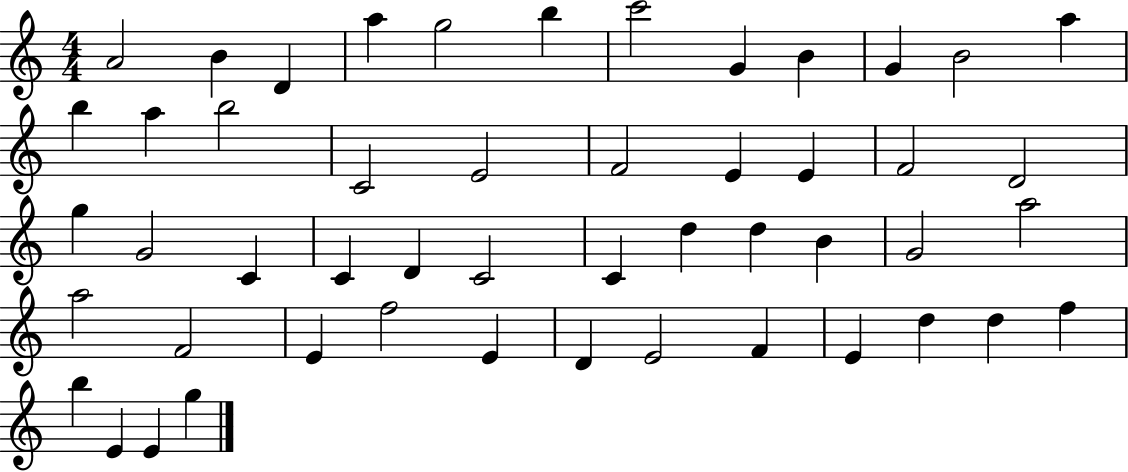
A4/h B4/q D4/q A5/q G5/h B5/q C6/h G4/q B4/q G4/q B4/h A5/q B5/q A5/q B5/h C4/h E4/h F4/h E4/q E4/q F4/h D4/h G5/q G4/h C4/q C4/q D4/q C4/h C4/q D5/q D5/q B4/q G4/h A5/h A5/h F4/h E4/q F5/h E4/q D4/q E4/h F4/q E4/q D5/q D5/q F5/q B5/q E4/q E4/q G5/q